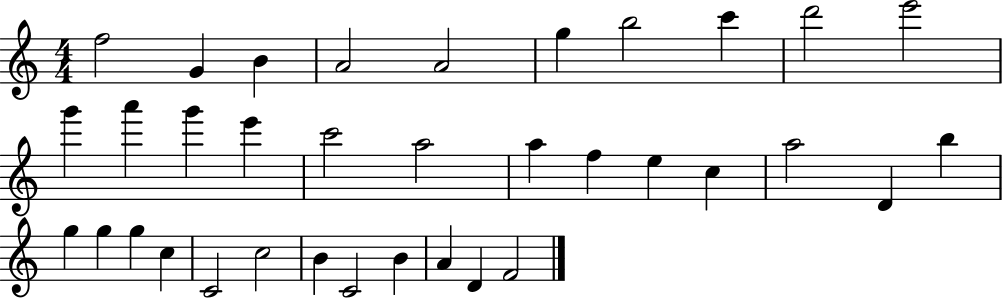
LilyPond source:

{
  \clef treble
  \numericTimeSignature
  \time 4/4
  \key c \major
  f''2 g'4 b'4 | a'2 a'2 | g''4 b''2 c'''4 | d'''2 e'''2 | \break g'''4 a'''4 g'''4 e'''4 | c'''2 a''2 | a''4 f''4 e''4 c''4 | a''2 d'4 b''4 | \break g''4 g''4 g''4 c''4 | c'2 c''2 | b'4 c'2 b'4 | a'4 d'4 f'2 | \break \bar "|."
}